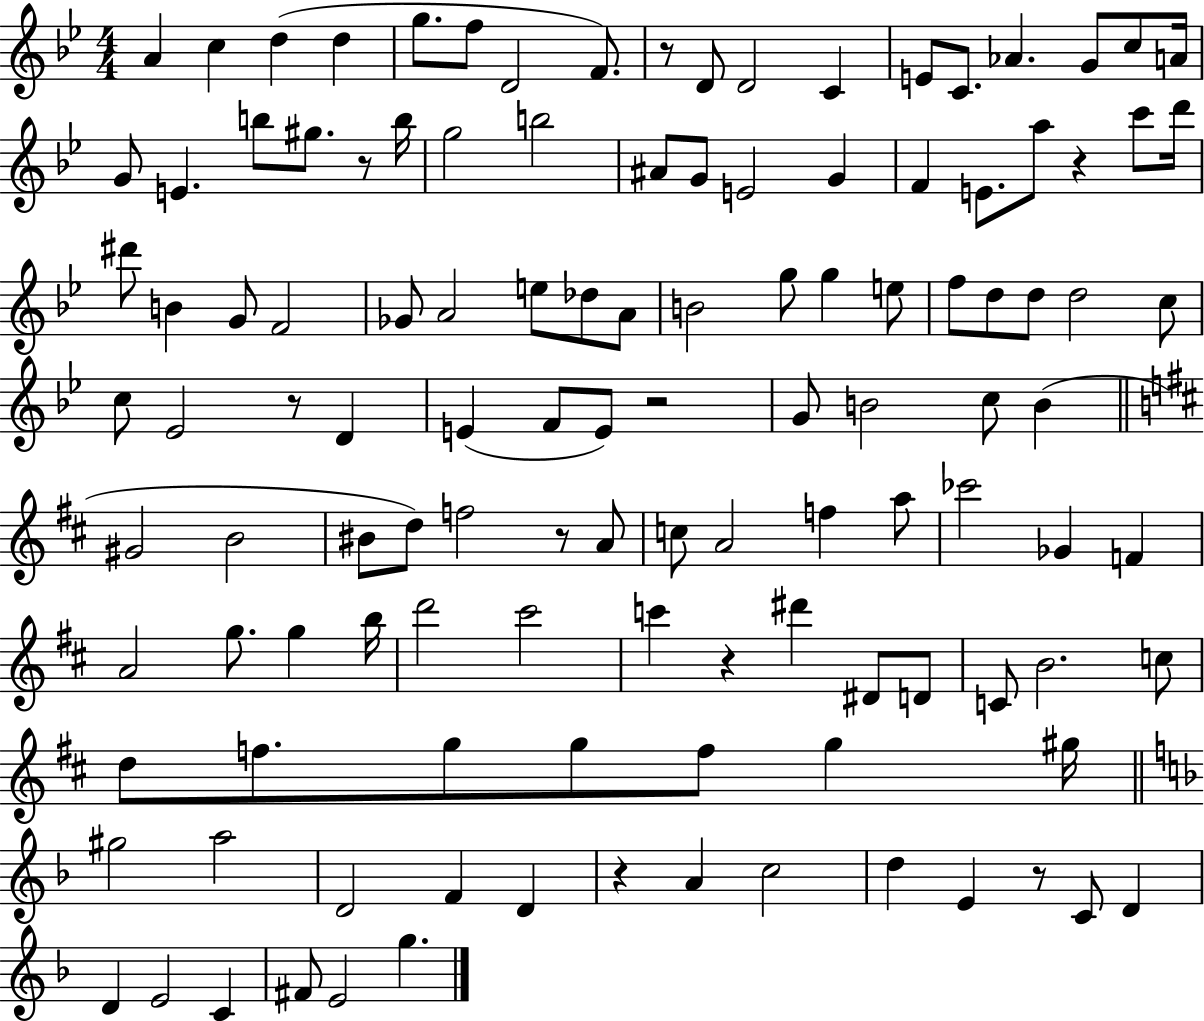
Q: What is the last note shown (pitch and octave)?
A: G5